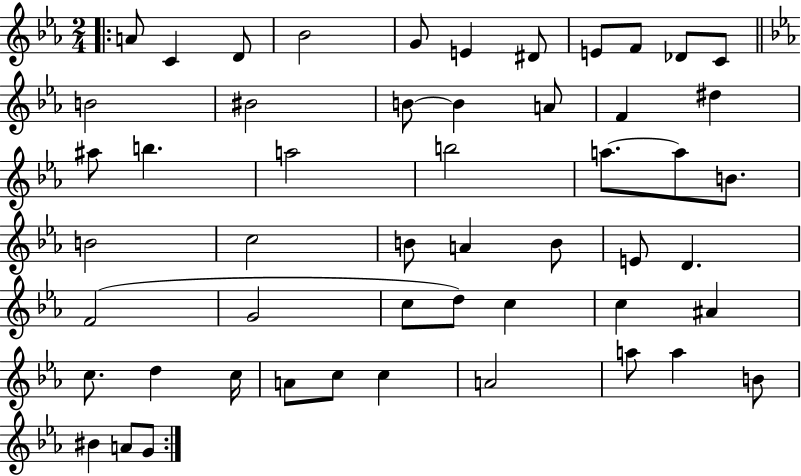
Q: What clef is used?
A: treble